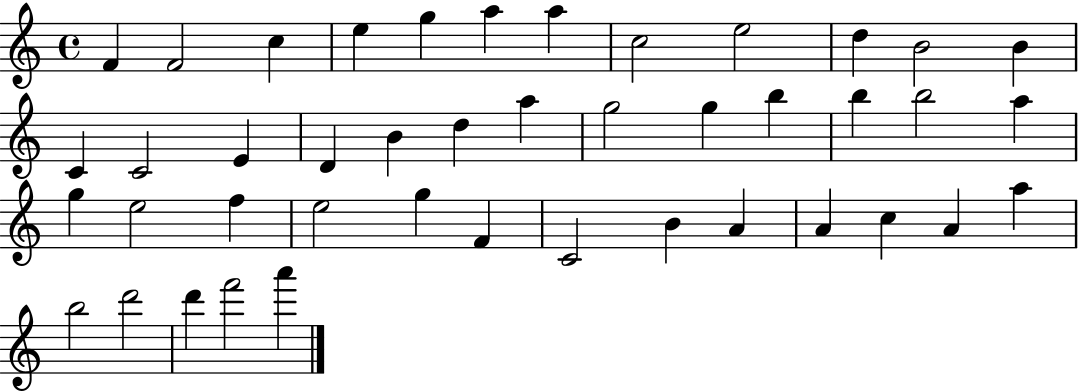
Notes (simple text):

F4/q F4/h C5/q E5/q G5/q A5/q A5/q C5/h E5/h D5/q B4/h B4/q C4/q C4/h E4/q D4/q B4/q D5/q A5/q G5/h G5/q B5/q B5/q B5/h A5/q G5/q E5/h F5/q E5/h G5/q F4/q C4/h B4/q A4/q A4/q C5/q A4/q A5/q B5/h D6/h D6/q F6/h A6/q